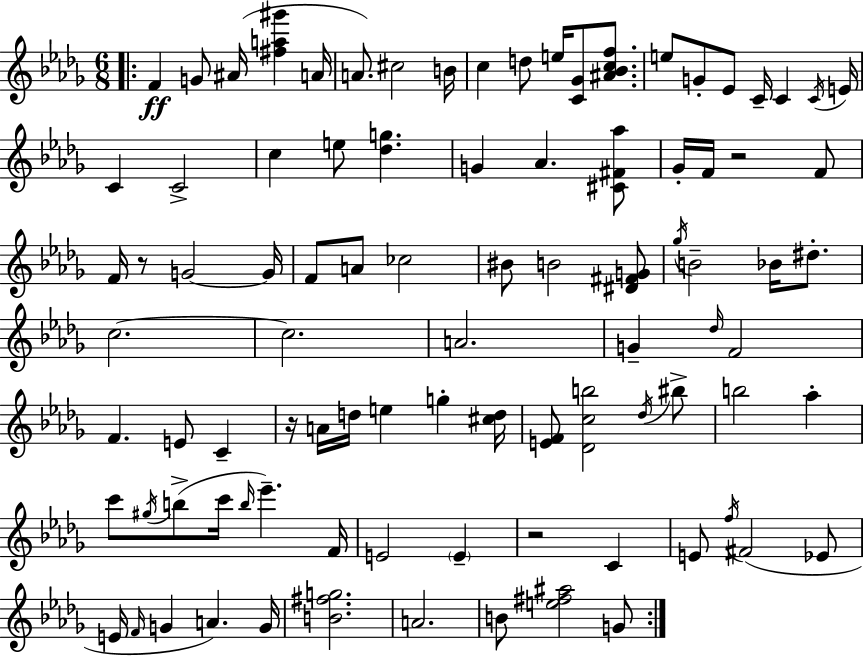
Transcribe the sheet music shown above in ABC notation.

X:1
T:
M:6/8
L:1/8
K:Bbm
|: !ff!F2 =G (^A/2 [^f=a^g']2 =A/2 | =A3/2) ^c4 =B/2 | c2 =d =e/2 [CG] [^ABcf]3/2 | =e .=G _E !tenuto!C/2 C2 {/C/2} =E/2 |
C2 !accent!C4 | c2 =e [d=g]3 | =G2 A3 [^C^Fa] | .G/2 F/2 z4 F |
F/2 z =G4- =G/2 | F =A _c4 | ^B =B4 [^D^F=G] | {/g/2} !tenuto!=B4 _B/2 .^d3/2 |
c6- | c6 | =A6 | !tenuto!=G2 {d/2} F4 |
F3 =E !tenuto!C2 | z/2 =A/2 =d/2 =e2 .=g2 [^c=d]/2 | [=EF] [Dc=b]4 {/d/2} !accent!^b | =b4 .a2 |
c' {/^g/2} (!accent!=b c'/2 {=b/2} !tenuto!e'3) F/2 | =E4 !tenuto!=E2 | z4 C2 | =E {/f/2} (^F4 _E |
=E/2 {F/2} =G2 =A3) =G/2 | [=B^f=g]6 | =A6 | =B [=e^f^a]4 =G :|